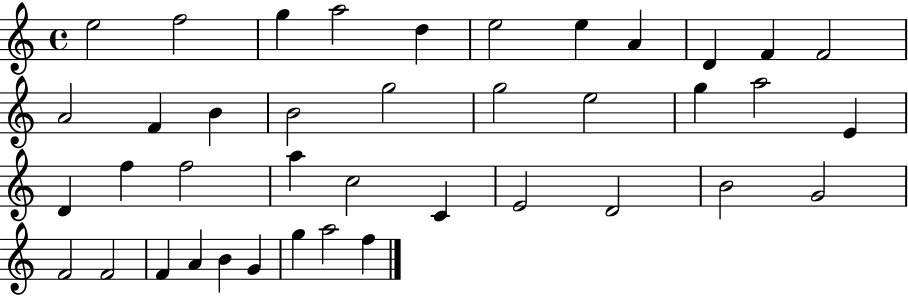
{
  \clef treble
  \time 4/4
  \defaultTimeSignature
  \key c \major
  e''2 f''2 | g''4 a''2 d''4 | e''2 e''4 a'4 | d'4 f'4 f'2 | \break a'2 f'4 b'4 | b'2 g''2 | g''2 e''2 | g''4 a''2 e'4 | \break d'4 f''4 f''2 | a''4 c''2 c'4 | e'2 d'2 | b'2 g'2 | \break f'2 f'2 | f'4 a'4 b'4 g'4 | g''4 a''2 f''4 | \bar "|."
}